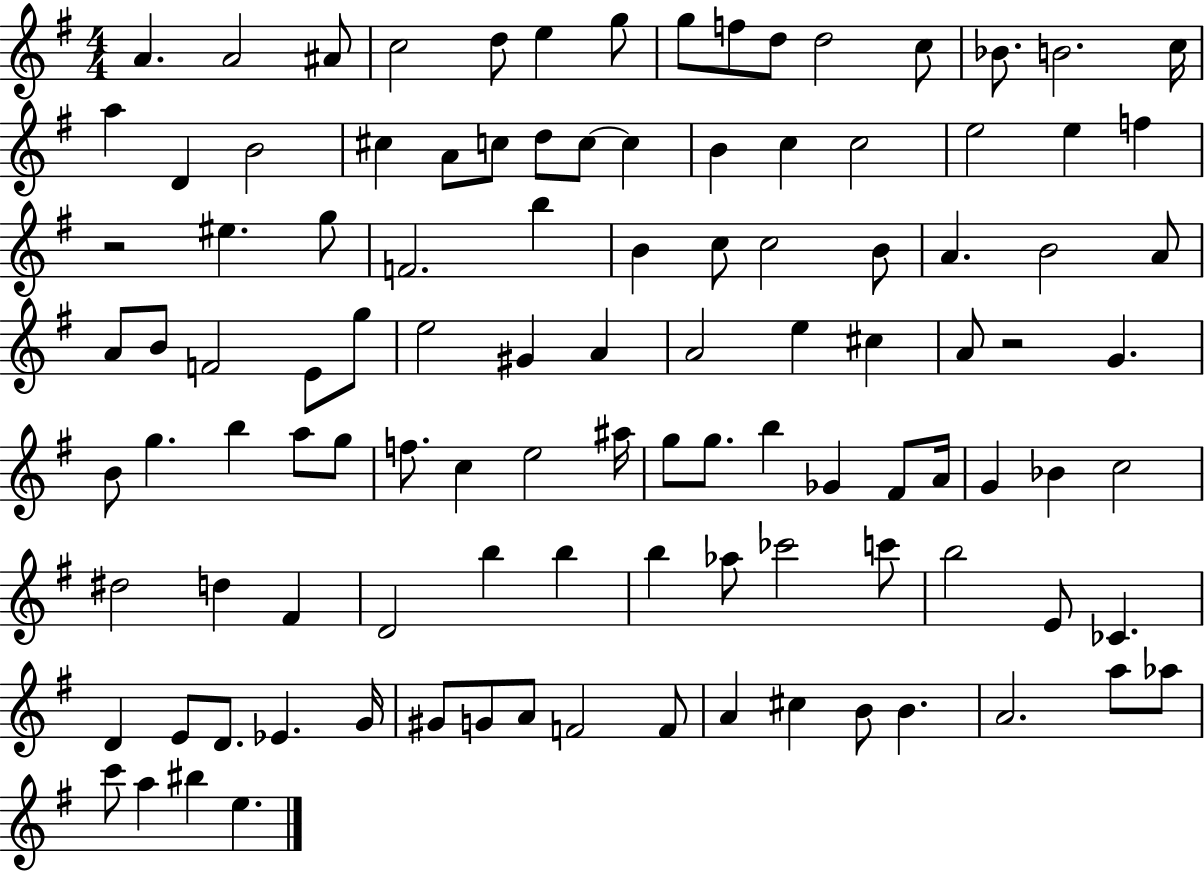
A4/q. A4/h A#4/e C5/h D5/e E5/q G5/e G5/e F5/e D5/e D5/h C5/e Bb4/e. B4/h. C5/s A5/q D4/q B4/h C#5/q A4/e C5/e D5/e C5/e C5/q B4/q C5/q C5/h E5/h E5/q F5/q R/h E#5/q. G5/e F4/h. B5/q B4/q C5/e C5/h B4/e A4/q. B4/h A4/e A4/e B4/e F4/h E4/e G5/e E5/h G#4/q A4/q A4/h E5/q C#5/q A4/e R/h G4/q. B4/e G5/q. B5/q A5/e G5/e F5/e. C5/q E5/h A#5/s G5/e G5/e. B5/q Gb4/q F#4/e A4/s G4/q Bb4/q C5/h D#5/h D5/q F#4/q D4/h B5/q B5/q B5/q Ab5/e Cb6/h C6/e B5/h E4/e Cb4/q. D4/q E4/e D4/e. Eb4/q. G4/s G#4/e G4/e A4/e F4/h F4/e A4/q C#5/q B4/e B4/q. A4/h. A5/e Ab5/e C6/e A5/q B#5/q E5/q.